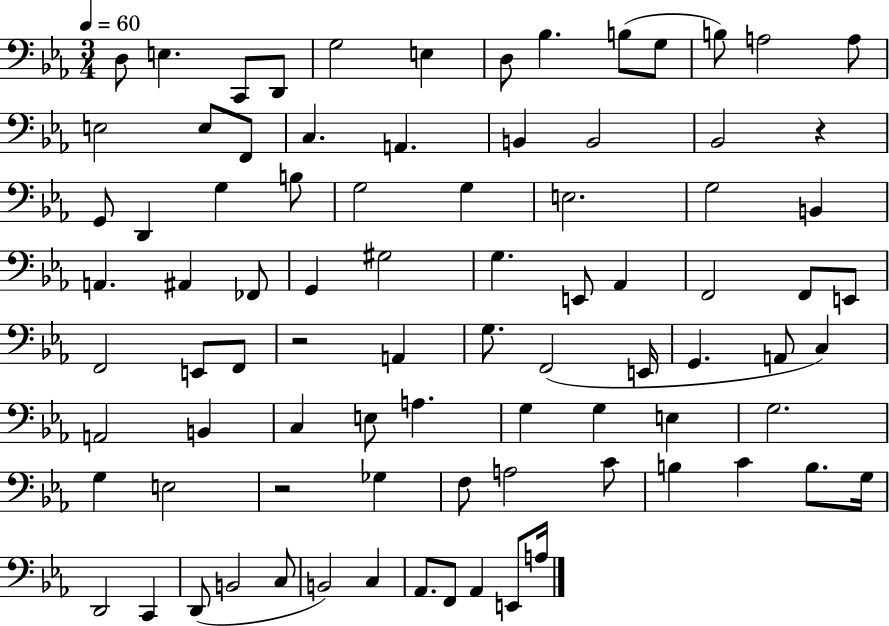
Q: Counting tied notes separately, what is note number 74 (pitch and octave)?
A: B2